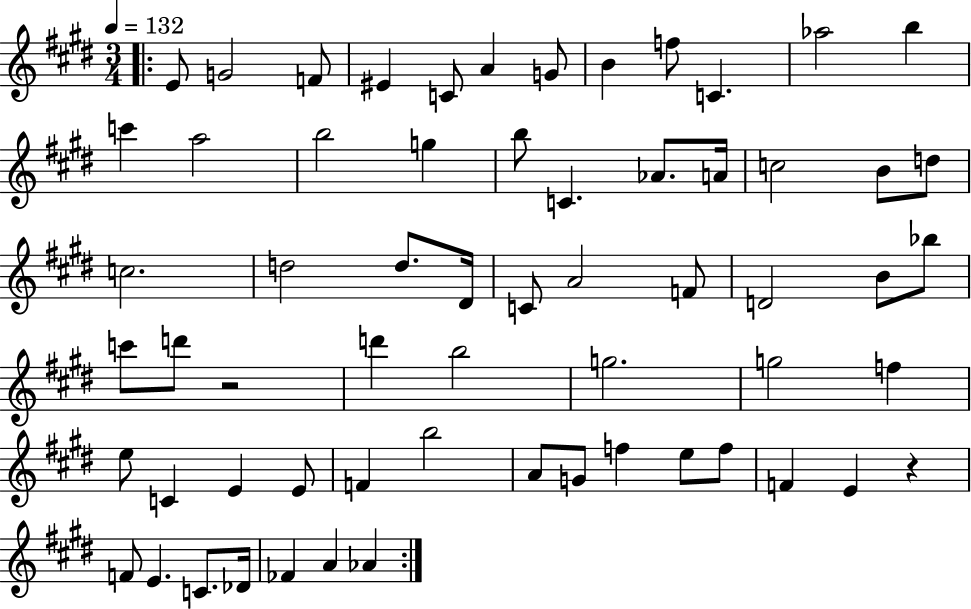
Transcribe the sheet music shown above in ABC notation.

X:1
T:
M:3/4
L:1/8
Q:1/4=132
K:E
|: E =G4 =F | ^E2 =C A2 =G | B2 =f =C3 | _a4 b2 |
=c'2 a4 | b4 =g2 | b =C3 _A3/2 =A/2 | =c4 B =d |
=c6 | =d4 =d3/2 ^D/2 | =C A4 =F | =D4 B _b |
=c' =d' z4 | =d'2 b4 | =g6 | =g4 =f2 |
e =C2 E2 E | =F2 b4 | A =G =f2 e =f | =F2 E2 z2 |
=F E3 =C3/2 _D/2 | _F2 A2 _A2 :|